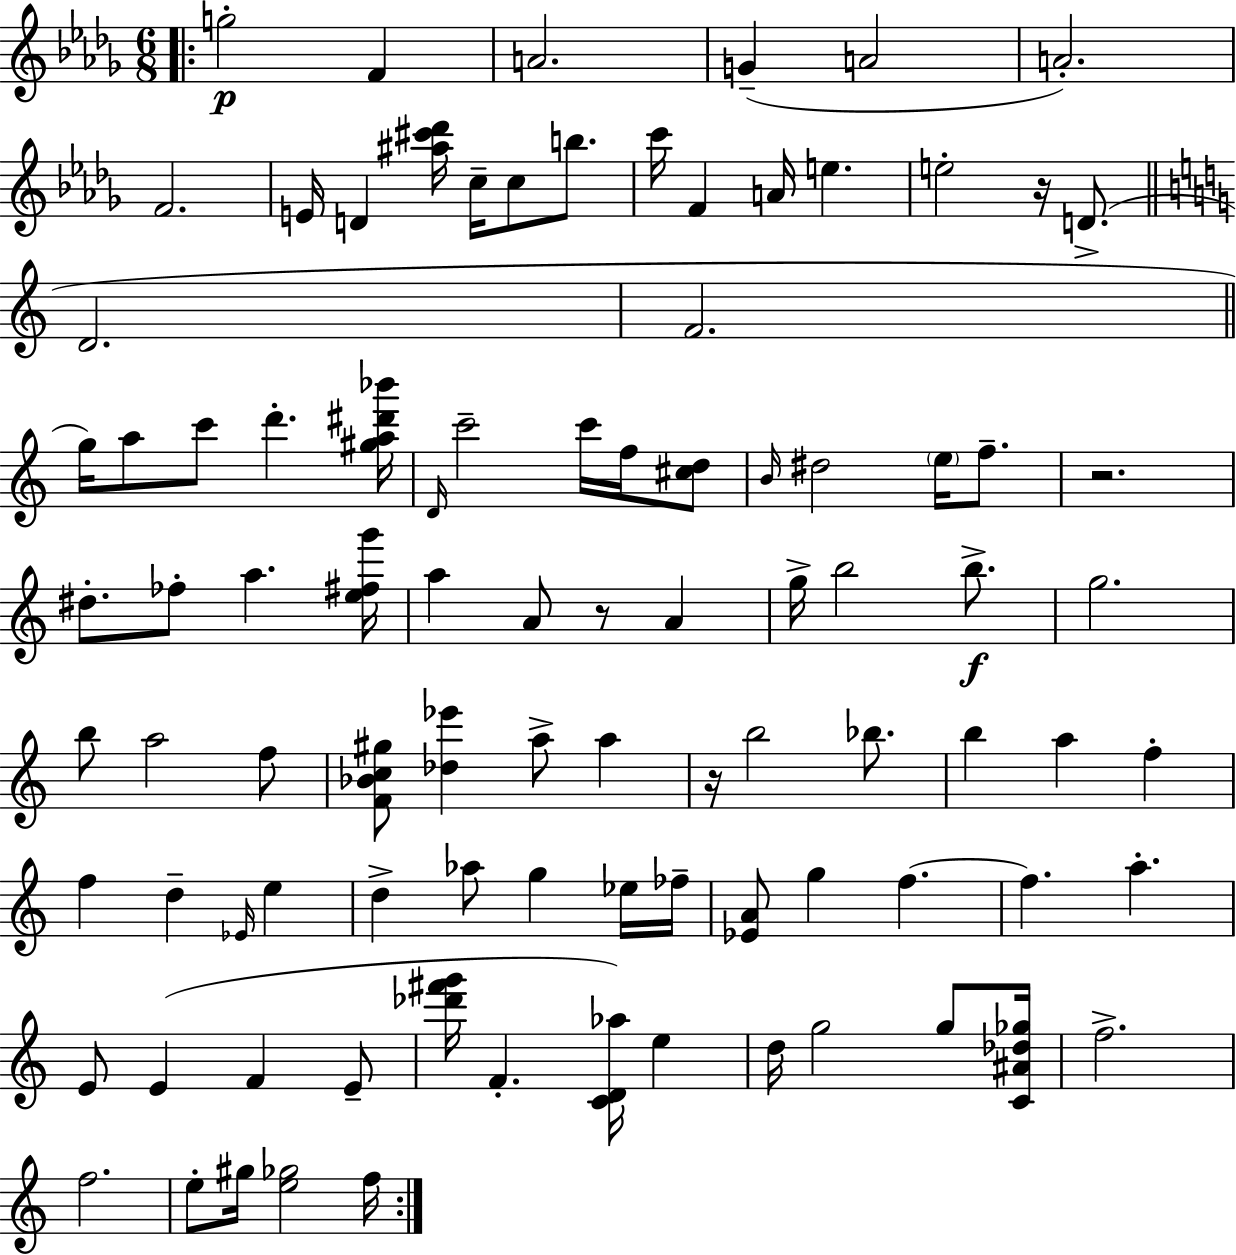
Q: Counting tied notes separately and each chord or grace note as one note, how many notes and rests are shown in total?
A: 94